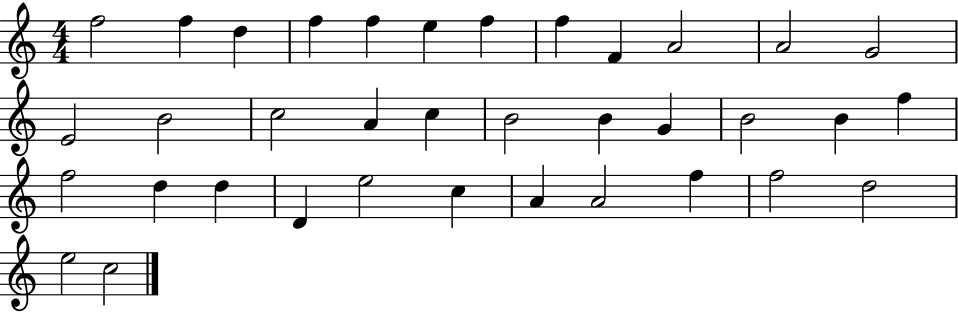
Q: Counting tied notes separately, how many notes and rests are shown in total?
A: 36